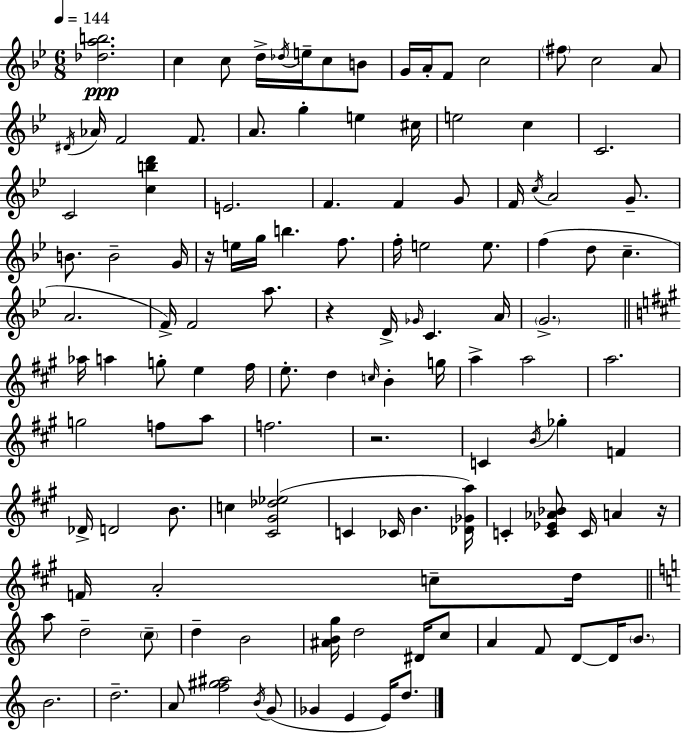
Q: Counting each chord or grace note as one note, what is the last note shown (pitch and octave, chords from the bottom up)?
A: D5